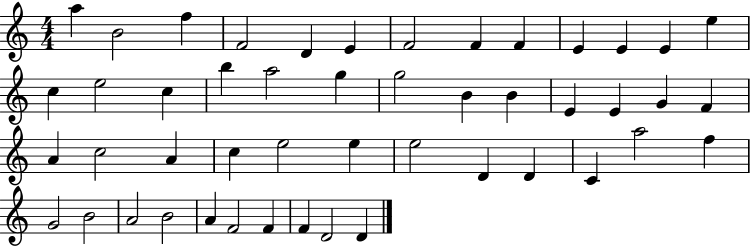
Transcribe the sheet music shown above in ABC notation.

X:1
T:
M:4/4
L:1/8
K:C
a2 B4 f2 | F4 D2 E2 | F4 F2 F2 | E2 E2 E2 e2 |
c2 e4 c2 | b2 a4 g2 | g4 B2 B2 | E2 E2 G2 F2 |
A2 c4 A2 | c2 e4 e2 | e4 D2 D2 | C2 a4 f2 |
G4 B4 | A4 B4 | A2 F4 F2 | F2 D4 D2 |]